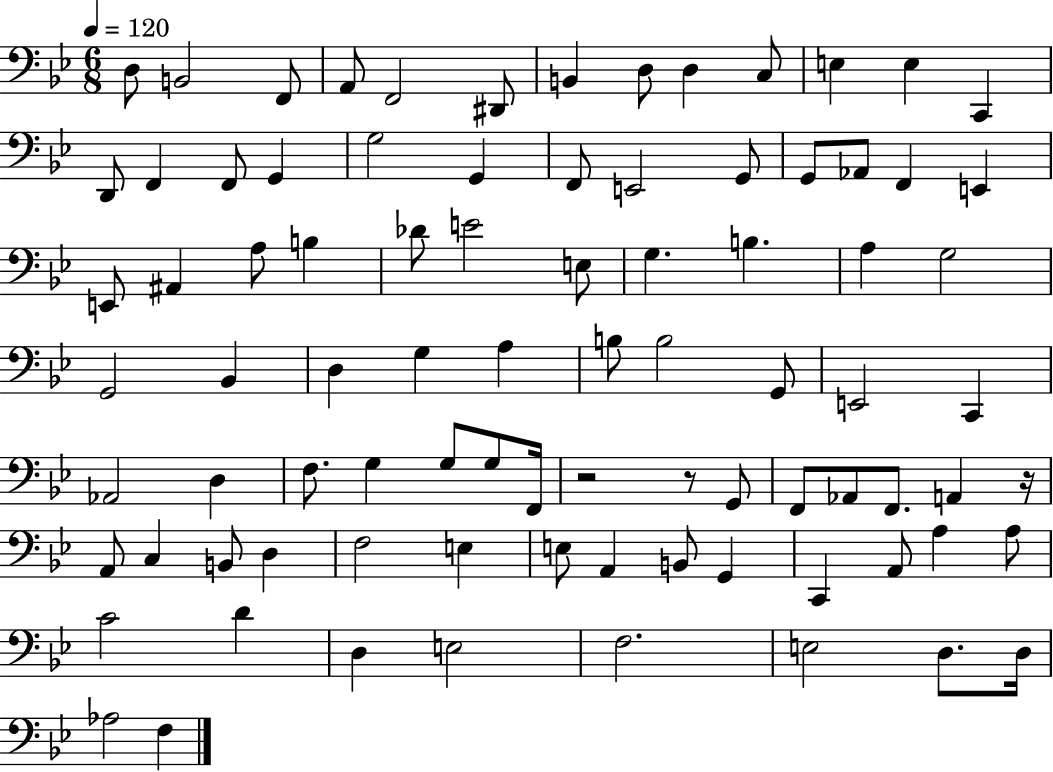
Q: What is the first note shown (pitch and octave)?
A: D3